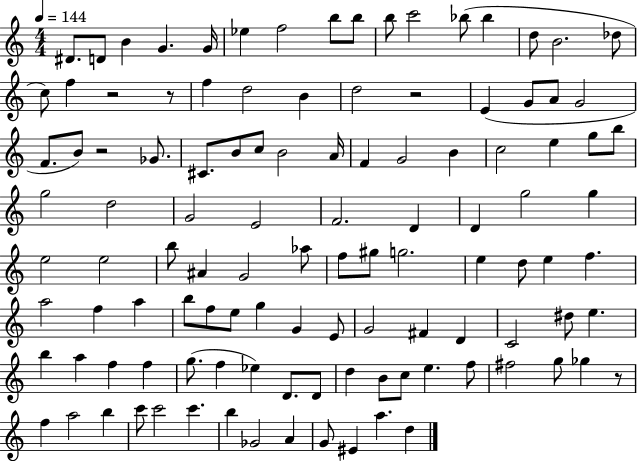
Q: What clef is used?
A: treble